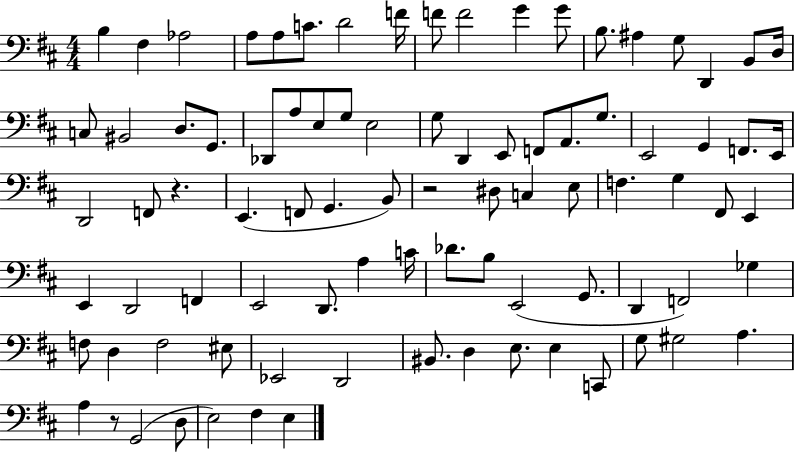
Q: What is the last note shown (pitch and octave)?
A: E3